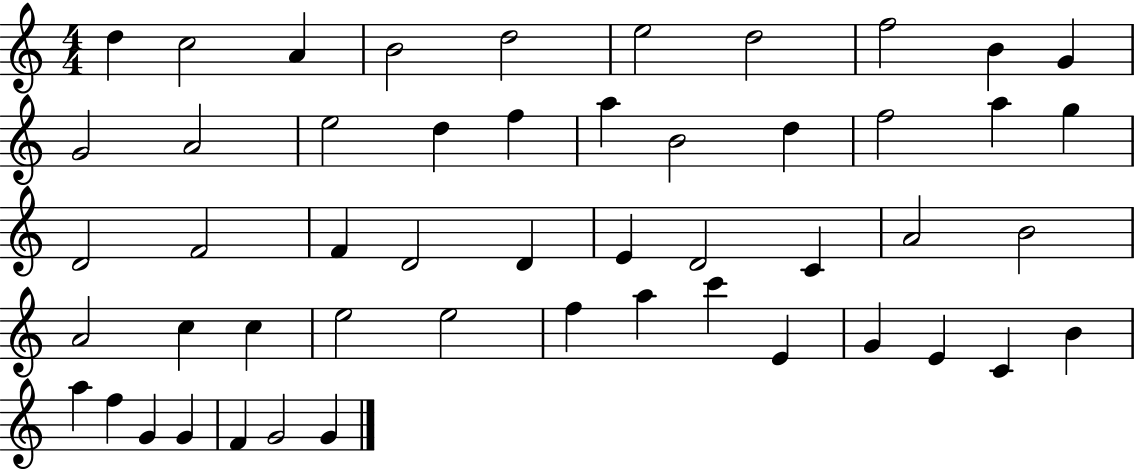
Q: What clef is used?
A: treble